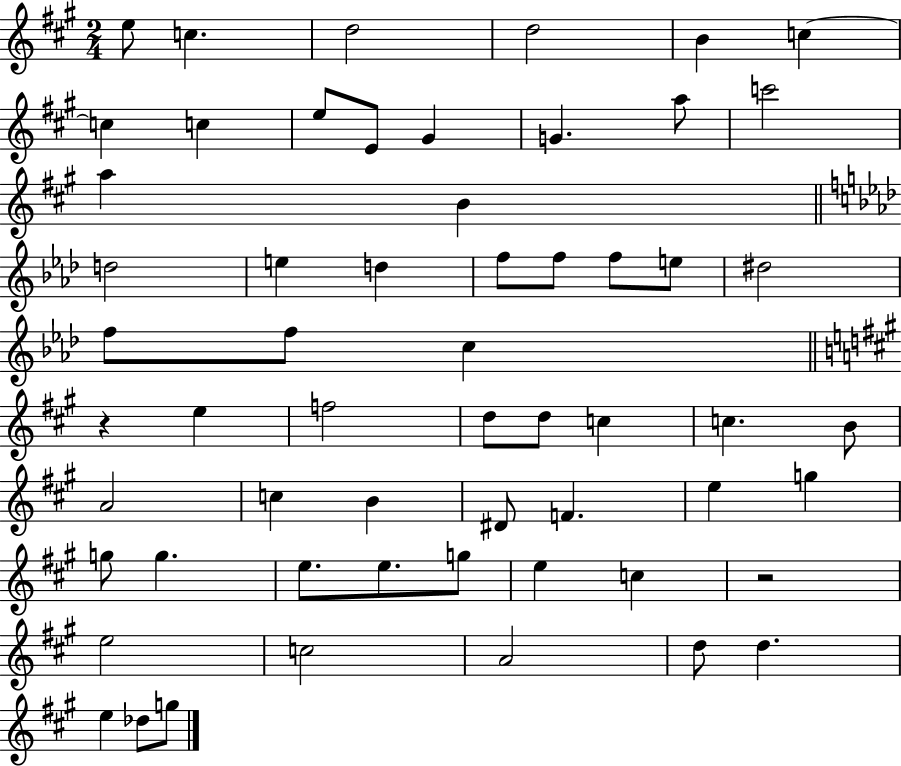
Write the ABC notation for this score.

X:1
T:
M:2/4
L:1/8
K:A
e =c3 | d4 | d4 | B2 =c2- |
=c2 =c2 | e E G2 | =G3 a | =c'4 |
a2 B2 ||
K:Ab
=d4 | =e2 =d2 | f f f =e | ^d4 |
f f c2 ||
K:A
z2 e2 | =f4 | d d =c2 | =c3 B |
A4 | =c2 B2 | ^D =F3 | e2 =g2 |
=g =g3 | e3/2 e3/2 =g | e2 =c2 | z4 |
e4 | =c4 | A4 | d d3 |
e2 _d =g |]